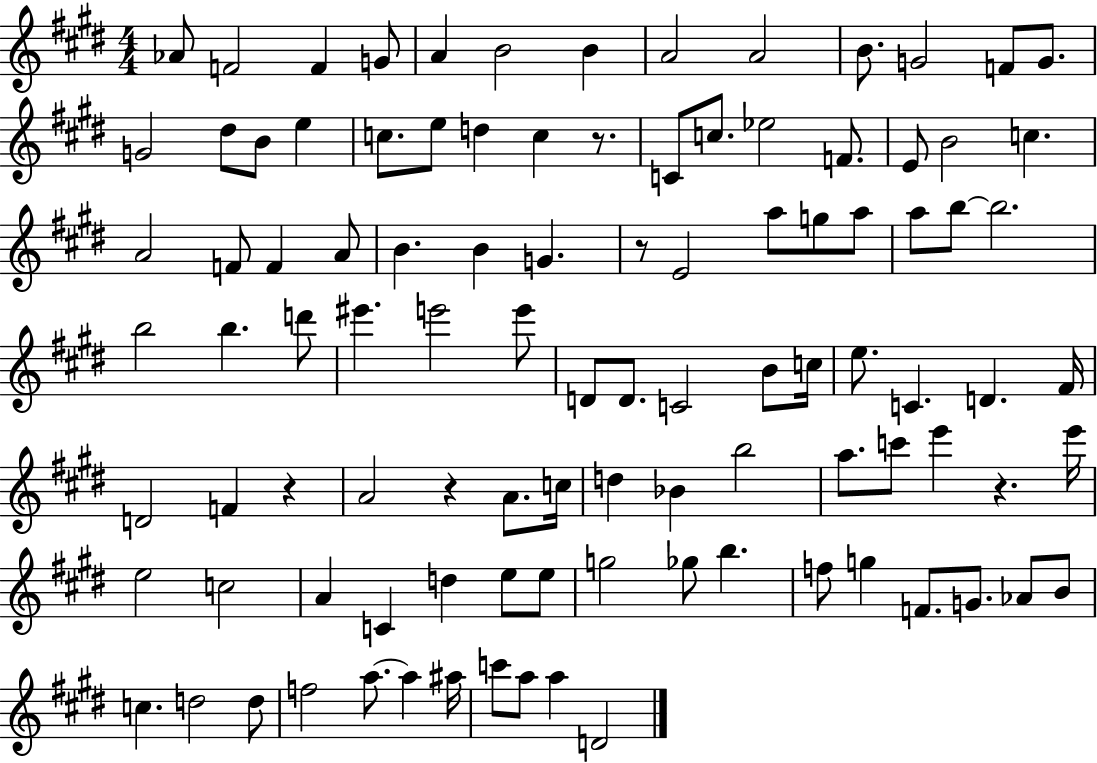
X:1
T:
M:4/4
L:1/8
K:E
_A =F4 =F2 =G | A2 B4 B2 | A4 A4 | B3/2 =G4 =F =G3/2 |
=G4 d B e2 | =c3/2 e =d2 =c2 z3/2 | =C =c3/2 _e4 =F3/2 | E B4 =c3 |
A4 =F =F2 A | B3 B2 =G3 | z E4 a =g a | a b- b6 |
b4 b3 =d' | ^e'3 =e'4 =e' | =D =D3/2 =C4 B =c/2 | e3/2 =C3 =D3 F/2 |
=D4 =F2 z2 | A4 z2 A3/2 =c/2 | =d2 _B2 =b4 | a3/2 =c' e'2 z3 e'/2 |
e4 =c4 | A2 =C2 =d2 e e | =g4 _g b3 | =f =g2 =F3/2 =G3/2 _A B |
=c3 =d4 =d | =f4 a3/2- a2 ^a/2 | =c' a a2 =D4 |]